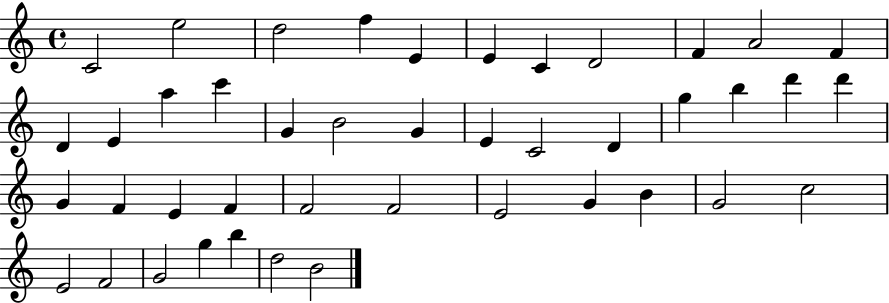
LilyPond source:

{
  \clef treble
  \time 4/4
  \defaultTimeSignature
  \key c \major
  c'2 e''2 | d''2 f''4 e'4 | e'4 c'4 d'2 | f'4 a'2 f'4 | \break d'4 e'4 a''4 c'''4 | g'4 b'2 g'4 | e'4 c'2 d'4 | g''4 b''4 d'''4 d'''4 | \break g'4 f'4 e'4 f'4 | f'2 f'2 | e'2 g'4 b'4 | g'2 c''2 | \break e'2 f'2 | g'2 g''4 b''4 | d''2 b'2 | \bar "|."
}